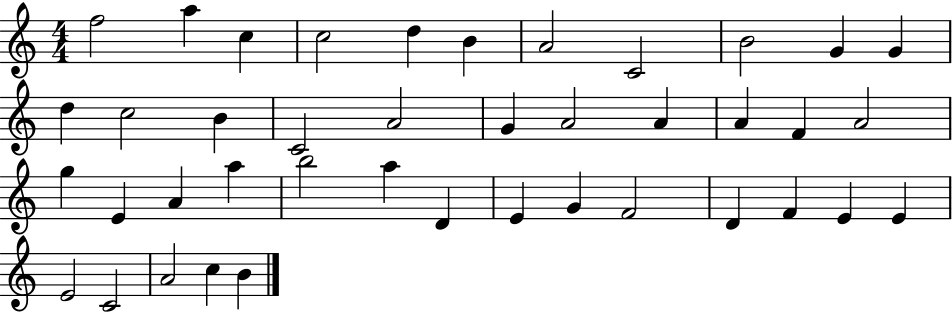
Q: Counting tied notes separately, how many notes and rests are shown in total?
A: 41